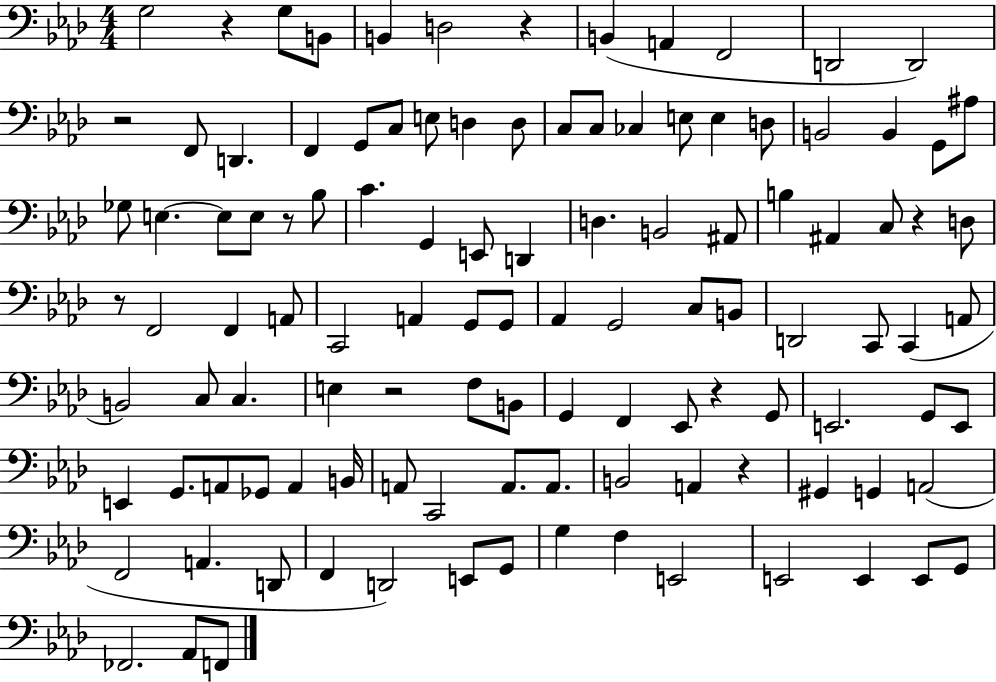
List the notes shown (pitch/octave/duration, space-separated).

G3/h R/q G3/e B2/e B2/q D3/h R/q B2/q A2/q F2/h D2/h D2/h R/h F2/e D2/q. F2/q G2/e C3/e E3/e D3/q D3/e C3/e C3/e Cb3/q E3/e E3/q D3/e B2/h B2/q G2/e A#3/e Gb3/e E3/q. E3/e E3/e R/e Bb3/e C4/q. G2/q E2/e D2/q D3/q. B2/h A#2/e B3/q A#2/q C3/e R/q D3/e R/e F2/h F2/q A2/e C2/h A2/q G2/e G2/e Ab2/q G2/h C3/e B2/e D2/h C2/e C2/q A2/e B2/h C3/e C3/q. E3/q R/h F3/e B2/e G2/q F2/q Eb2/e R/q G2/e E2/h. G2/e E2/e E2/q G2/e. A2/e Gb2/e A2/q B2/s A2/e C2/h A2/e. A2/e. B2/h A2/q R/q G#2/q G2/q A2/h F2/h A2/q. D2/e F2/q D2/h E2/e G2/e G3/q F3/q E2/h E2/h E2/q E2/e G2/e Fb2/h. Ab2/e F2/e